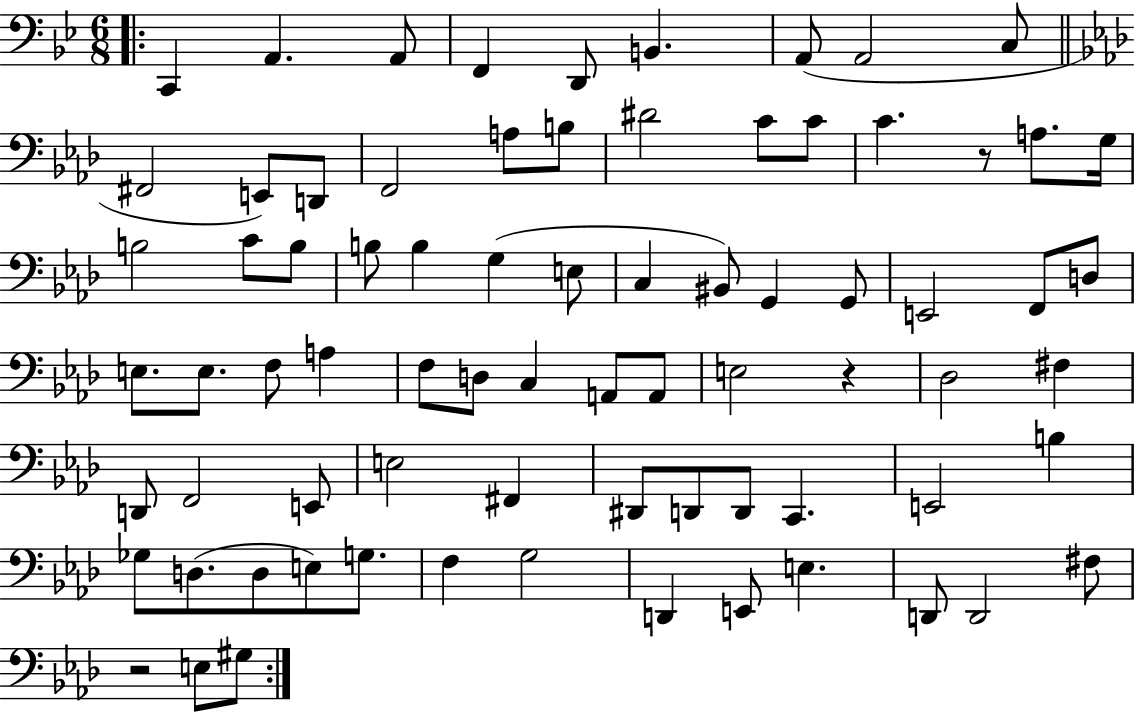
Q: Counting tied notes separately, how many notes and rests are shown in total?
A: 76